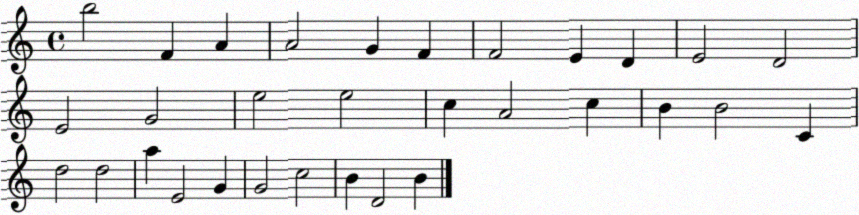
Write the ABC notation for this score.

X:1
T:
M:C
L:1/8
K:C
b4 F2 A2 | A4 G2 F2 | F4 E2 D2 | E4 D4 |
E4 G4 | e4 e4 | c2 A4 c2 | B2 B4 C2 |
d4 d4 | a2 E4 G2 | G4 c4 | B2 D4 B2 |]